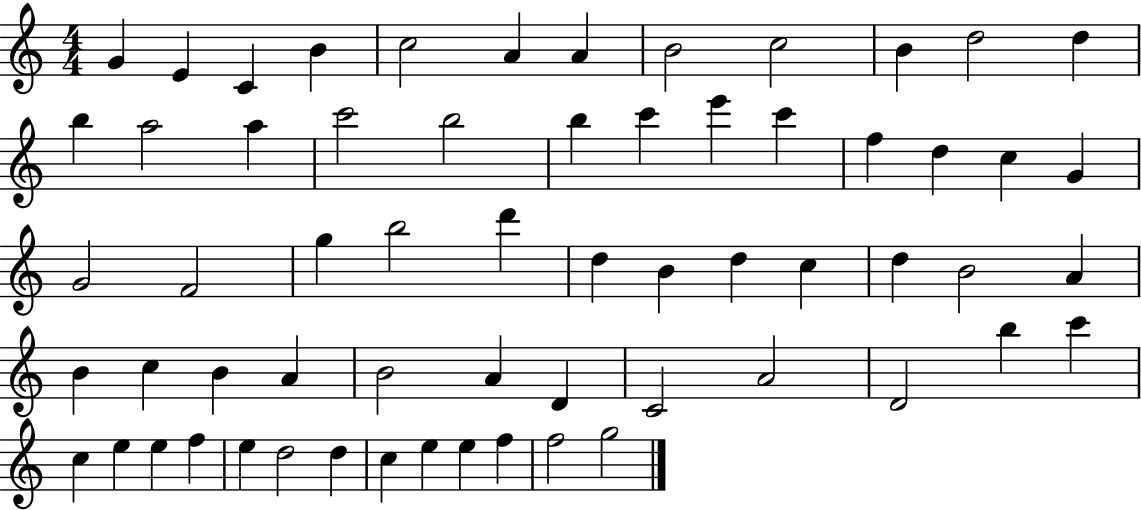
{
  \clef treble
  \numericTimeSignature
  \time 4/4
  \key c \major
  g'4 e'4 c'4 b'4 | c''2 a'4 a'4 | b'2 c''2 | b'4 d''2 d''4 | \break b''4 a''2 a''4 | c'''2 b''2 | b''4 c'''4 e'''4 c'''4 | f''4 d''4 c''4 g'4 | \break g'2 f'2 | g''4 b''2 d'''4 | d''4 b'4 d''4 c''4 | d''4 b'2 a'4 | \break b'4 c''4 b'4 a'4 | b'2 a'4 d'4 | c'2 a'2 | d'2 b''4 c'''4 | \break c''4 e''4 e''4 f''4 | e''4 d''2 d''4 | c''4 e''4 e''4 f''4 | f''2 g''2 | \break \bar "|."
}